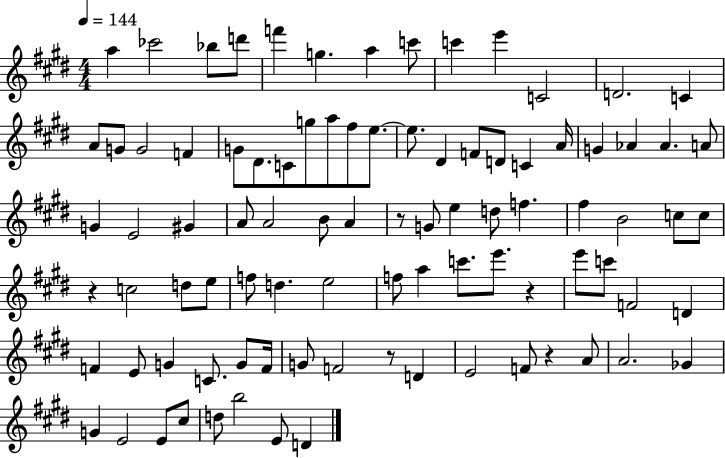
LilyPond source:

{
  \clef treble
  \numericTimeSignature
  \time 4/4
  \key e \major
  \tempo 4 = 144
  a''4 ces'''2 bes''8 d'''8 | f'''4 g''4. a''4 c'''8 | c'''4 e'''4 c'2 | d'2. c'4 | \break a'8 g'8 g'2 f'4 | g'8 dis'8. c'8 g''8 a''8 fis''8 e''8.~ | e''8. dis'4 f'8 d'8 c'4 a'16 | g'4 aes'4 aes'4. a'8 | \break g'4 e'2 gis'4 | a'8 a'2 b'8 a'4 | r8 g'8 e''4 d''8 f''4. | fis''4 b'2 c''8 c''8 | \break r4 c''2 d''8 e''8 | f''8 d''4. e''2 | f''8 a''4 c'''8. e'''8. r4 | e'''8 c'''8 f'2 d'4 | \break f'4 e'8 g'4 c'8. g'8 f'16 | g'8 f'2 r8 d'4 | e'2 f'8 r4 a'8 | a'2. ges'4 | \break g'4 e'2 e'8 cis''8 | d''8 b''2 e'8 d'4 | \bar "|."
}